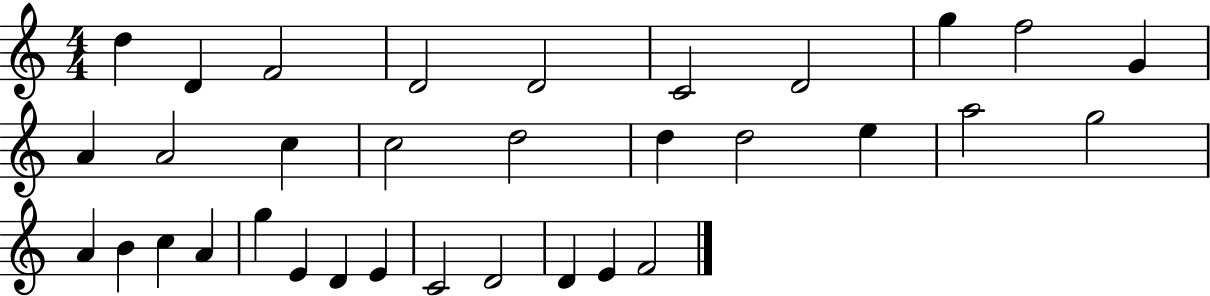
{
  \clef treble
  \numericTimeSignature
  \time 4/4
  \key c \major
  d''4 d'4 f'2 | d'2 d'2 | c'2 d'2 | g''4 f''2 g'4 | \break a'4 a'2 c''4 | c''2 d''2 | d''4 d''2 e''4 | a''2 g''2 | \break a'4 b'4 c''4 a'4 | g''4 e'4 d'4 e'4 | c'2 d'2 | d'4 e'4 f'2 | \break \bar "|."
}